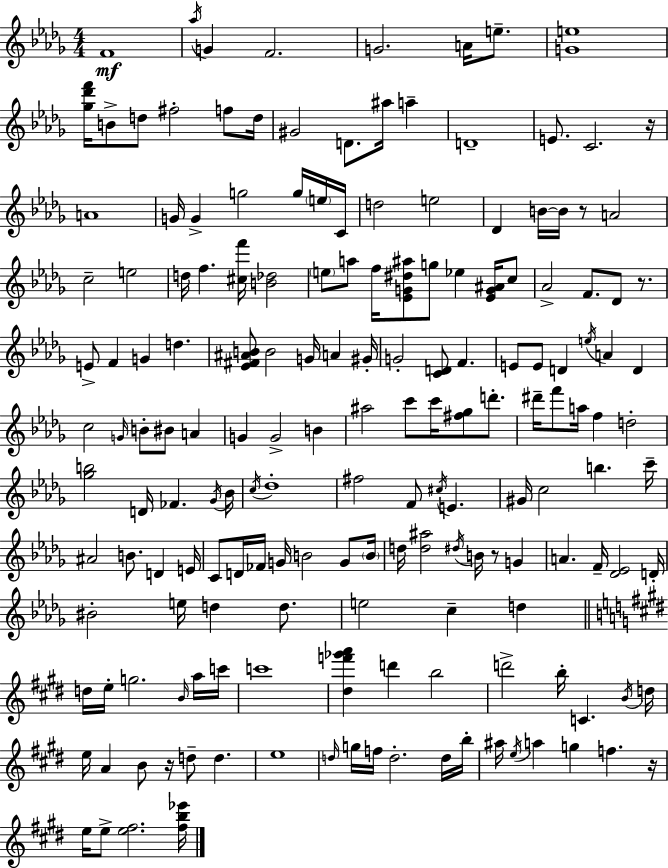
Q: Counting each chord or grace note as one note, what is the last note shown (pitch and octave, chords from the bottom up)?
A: [F#5,B5,Eb6]